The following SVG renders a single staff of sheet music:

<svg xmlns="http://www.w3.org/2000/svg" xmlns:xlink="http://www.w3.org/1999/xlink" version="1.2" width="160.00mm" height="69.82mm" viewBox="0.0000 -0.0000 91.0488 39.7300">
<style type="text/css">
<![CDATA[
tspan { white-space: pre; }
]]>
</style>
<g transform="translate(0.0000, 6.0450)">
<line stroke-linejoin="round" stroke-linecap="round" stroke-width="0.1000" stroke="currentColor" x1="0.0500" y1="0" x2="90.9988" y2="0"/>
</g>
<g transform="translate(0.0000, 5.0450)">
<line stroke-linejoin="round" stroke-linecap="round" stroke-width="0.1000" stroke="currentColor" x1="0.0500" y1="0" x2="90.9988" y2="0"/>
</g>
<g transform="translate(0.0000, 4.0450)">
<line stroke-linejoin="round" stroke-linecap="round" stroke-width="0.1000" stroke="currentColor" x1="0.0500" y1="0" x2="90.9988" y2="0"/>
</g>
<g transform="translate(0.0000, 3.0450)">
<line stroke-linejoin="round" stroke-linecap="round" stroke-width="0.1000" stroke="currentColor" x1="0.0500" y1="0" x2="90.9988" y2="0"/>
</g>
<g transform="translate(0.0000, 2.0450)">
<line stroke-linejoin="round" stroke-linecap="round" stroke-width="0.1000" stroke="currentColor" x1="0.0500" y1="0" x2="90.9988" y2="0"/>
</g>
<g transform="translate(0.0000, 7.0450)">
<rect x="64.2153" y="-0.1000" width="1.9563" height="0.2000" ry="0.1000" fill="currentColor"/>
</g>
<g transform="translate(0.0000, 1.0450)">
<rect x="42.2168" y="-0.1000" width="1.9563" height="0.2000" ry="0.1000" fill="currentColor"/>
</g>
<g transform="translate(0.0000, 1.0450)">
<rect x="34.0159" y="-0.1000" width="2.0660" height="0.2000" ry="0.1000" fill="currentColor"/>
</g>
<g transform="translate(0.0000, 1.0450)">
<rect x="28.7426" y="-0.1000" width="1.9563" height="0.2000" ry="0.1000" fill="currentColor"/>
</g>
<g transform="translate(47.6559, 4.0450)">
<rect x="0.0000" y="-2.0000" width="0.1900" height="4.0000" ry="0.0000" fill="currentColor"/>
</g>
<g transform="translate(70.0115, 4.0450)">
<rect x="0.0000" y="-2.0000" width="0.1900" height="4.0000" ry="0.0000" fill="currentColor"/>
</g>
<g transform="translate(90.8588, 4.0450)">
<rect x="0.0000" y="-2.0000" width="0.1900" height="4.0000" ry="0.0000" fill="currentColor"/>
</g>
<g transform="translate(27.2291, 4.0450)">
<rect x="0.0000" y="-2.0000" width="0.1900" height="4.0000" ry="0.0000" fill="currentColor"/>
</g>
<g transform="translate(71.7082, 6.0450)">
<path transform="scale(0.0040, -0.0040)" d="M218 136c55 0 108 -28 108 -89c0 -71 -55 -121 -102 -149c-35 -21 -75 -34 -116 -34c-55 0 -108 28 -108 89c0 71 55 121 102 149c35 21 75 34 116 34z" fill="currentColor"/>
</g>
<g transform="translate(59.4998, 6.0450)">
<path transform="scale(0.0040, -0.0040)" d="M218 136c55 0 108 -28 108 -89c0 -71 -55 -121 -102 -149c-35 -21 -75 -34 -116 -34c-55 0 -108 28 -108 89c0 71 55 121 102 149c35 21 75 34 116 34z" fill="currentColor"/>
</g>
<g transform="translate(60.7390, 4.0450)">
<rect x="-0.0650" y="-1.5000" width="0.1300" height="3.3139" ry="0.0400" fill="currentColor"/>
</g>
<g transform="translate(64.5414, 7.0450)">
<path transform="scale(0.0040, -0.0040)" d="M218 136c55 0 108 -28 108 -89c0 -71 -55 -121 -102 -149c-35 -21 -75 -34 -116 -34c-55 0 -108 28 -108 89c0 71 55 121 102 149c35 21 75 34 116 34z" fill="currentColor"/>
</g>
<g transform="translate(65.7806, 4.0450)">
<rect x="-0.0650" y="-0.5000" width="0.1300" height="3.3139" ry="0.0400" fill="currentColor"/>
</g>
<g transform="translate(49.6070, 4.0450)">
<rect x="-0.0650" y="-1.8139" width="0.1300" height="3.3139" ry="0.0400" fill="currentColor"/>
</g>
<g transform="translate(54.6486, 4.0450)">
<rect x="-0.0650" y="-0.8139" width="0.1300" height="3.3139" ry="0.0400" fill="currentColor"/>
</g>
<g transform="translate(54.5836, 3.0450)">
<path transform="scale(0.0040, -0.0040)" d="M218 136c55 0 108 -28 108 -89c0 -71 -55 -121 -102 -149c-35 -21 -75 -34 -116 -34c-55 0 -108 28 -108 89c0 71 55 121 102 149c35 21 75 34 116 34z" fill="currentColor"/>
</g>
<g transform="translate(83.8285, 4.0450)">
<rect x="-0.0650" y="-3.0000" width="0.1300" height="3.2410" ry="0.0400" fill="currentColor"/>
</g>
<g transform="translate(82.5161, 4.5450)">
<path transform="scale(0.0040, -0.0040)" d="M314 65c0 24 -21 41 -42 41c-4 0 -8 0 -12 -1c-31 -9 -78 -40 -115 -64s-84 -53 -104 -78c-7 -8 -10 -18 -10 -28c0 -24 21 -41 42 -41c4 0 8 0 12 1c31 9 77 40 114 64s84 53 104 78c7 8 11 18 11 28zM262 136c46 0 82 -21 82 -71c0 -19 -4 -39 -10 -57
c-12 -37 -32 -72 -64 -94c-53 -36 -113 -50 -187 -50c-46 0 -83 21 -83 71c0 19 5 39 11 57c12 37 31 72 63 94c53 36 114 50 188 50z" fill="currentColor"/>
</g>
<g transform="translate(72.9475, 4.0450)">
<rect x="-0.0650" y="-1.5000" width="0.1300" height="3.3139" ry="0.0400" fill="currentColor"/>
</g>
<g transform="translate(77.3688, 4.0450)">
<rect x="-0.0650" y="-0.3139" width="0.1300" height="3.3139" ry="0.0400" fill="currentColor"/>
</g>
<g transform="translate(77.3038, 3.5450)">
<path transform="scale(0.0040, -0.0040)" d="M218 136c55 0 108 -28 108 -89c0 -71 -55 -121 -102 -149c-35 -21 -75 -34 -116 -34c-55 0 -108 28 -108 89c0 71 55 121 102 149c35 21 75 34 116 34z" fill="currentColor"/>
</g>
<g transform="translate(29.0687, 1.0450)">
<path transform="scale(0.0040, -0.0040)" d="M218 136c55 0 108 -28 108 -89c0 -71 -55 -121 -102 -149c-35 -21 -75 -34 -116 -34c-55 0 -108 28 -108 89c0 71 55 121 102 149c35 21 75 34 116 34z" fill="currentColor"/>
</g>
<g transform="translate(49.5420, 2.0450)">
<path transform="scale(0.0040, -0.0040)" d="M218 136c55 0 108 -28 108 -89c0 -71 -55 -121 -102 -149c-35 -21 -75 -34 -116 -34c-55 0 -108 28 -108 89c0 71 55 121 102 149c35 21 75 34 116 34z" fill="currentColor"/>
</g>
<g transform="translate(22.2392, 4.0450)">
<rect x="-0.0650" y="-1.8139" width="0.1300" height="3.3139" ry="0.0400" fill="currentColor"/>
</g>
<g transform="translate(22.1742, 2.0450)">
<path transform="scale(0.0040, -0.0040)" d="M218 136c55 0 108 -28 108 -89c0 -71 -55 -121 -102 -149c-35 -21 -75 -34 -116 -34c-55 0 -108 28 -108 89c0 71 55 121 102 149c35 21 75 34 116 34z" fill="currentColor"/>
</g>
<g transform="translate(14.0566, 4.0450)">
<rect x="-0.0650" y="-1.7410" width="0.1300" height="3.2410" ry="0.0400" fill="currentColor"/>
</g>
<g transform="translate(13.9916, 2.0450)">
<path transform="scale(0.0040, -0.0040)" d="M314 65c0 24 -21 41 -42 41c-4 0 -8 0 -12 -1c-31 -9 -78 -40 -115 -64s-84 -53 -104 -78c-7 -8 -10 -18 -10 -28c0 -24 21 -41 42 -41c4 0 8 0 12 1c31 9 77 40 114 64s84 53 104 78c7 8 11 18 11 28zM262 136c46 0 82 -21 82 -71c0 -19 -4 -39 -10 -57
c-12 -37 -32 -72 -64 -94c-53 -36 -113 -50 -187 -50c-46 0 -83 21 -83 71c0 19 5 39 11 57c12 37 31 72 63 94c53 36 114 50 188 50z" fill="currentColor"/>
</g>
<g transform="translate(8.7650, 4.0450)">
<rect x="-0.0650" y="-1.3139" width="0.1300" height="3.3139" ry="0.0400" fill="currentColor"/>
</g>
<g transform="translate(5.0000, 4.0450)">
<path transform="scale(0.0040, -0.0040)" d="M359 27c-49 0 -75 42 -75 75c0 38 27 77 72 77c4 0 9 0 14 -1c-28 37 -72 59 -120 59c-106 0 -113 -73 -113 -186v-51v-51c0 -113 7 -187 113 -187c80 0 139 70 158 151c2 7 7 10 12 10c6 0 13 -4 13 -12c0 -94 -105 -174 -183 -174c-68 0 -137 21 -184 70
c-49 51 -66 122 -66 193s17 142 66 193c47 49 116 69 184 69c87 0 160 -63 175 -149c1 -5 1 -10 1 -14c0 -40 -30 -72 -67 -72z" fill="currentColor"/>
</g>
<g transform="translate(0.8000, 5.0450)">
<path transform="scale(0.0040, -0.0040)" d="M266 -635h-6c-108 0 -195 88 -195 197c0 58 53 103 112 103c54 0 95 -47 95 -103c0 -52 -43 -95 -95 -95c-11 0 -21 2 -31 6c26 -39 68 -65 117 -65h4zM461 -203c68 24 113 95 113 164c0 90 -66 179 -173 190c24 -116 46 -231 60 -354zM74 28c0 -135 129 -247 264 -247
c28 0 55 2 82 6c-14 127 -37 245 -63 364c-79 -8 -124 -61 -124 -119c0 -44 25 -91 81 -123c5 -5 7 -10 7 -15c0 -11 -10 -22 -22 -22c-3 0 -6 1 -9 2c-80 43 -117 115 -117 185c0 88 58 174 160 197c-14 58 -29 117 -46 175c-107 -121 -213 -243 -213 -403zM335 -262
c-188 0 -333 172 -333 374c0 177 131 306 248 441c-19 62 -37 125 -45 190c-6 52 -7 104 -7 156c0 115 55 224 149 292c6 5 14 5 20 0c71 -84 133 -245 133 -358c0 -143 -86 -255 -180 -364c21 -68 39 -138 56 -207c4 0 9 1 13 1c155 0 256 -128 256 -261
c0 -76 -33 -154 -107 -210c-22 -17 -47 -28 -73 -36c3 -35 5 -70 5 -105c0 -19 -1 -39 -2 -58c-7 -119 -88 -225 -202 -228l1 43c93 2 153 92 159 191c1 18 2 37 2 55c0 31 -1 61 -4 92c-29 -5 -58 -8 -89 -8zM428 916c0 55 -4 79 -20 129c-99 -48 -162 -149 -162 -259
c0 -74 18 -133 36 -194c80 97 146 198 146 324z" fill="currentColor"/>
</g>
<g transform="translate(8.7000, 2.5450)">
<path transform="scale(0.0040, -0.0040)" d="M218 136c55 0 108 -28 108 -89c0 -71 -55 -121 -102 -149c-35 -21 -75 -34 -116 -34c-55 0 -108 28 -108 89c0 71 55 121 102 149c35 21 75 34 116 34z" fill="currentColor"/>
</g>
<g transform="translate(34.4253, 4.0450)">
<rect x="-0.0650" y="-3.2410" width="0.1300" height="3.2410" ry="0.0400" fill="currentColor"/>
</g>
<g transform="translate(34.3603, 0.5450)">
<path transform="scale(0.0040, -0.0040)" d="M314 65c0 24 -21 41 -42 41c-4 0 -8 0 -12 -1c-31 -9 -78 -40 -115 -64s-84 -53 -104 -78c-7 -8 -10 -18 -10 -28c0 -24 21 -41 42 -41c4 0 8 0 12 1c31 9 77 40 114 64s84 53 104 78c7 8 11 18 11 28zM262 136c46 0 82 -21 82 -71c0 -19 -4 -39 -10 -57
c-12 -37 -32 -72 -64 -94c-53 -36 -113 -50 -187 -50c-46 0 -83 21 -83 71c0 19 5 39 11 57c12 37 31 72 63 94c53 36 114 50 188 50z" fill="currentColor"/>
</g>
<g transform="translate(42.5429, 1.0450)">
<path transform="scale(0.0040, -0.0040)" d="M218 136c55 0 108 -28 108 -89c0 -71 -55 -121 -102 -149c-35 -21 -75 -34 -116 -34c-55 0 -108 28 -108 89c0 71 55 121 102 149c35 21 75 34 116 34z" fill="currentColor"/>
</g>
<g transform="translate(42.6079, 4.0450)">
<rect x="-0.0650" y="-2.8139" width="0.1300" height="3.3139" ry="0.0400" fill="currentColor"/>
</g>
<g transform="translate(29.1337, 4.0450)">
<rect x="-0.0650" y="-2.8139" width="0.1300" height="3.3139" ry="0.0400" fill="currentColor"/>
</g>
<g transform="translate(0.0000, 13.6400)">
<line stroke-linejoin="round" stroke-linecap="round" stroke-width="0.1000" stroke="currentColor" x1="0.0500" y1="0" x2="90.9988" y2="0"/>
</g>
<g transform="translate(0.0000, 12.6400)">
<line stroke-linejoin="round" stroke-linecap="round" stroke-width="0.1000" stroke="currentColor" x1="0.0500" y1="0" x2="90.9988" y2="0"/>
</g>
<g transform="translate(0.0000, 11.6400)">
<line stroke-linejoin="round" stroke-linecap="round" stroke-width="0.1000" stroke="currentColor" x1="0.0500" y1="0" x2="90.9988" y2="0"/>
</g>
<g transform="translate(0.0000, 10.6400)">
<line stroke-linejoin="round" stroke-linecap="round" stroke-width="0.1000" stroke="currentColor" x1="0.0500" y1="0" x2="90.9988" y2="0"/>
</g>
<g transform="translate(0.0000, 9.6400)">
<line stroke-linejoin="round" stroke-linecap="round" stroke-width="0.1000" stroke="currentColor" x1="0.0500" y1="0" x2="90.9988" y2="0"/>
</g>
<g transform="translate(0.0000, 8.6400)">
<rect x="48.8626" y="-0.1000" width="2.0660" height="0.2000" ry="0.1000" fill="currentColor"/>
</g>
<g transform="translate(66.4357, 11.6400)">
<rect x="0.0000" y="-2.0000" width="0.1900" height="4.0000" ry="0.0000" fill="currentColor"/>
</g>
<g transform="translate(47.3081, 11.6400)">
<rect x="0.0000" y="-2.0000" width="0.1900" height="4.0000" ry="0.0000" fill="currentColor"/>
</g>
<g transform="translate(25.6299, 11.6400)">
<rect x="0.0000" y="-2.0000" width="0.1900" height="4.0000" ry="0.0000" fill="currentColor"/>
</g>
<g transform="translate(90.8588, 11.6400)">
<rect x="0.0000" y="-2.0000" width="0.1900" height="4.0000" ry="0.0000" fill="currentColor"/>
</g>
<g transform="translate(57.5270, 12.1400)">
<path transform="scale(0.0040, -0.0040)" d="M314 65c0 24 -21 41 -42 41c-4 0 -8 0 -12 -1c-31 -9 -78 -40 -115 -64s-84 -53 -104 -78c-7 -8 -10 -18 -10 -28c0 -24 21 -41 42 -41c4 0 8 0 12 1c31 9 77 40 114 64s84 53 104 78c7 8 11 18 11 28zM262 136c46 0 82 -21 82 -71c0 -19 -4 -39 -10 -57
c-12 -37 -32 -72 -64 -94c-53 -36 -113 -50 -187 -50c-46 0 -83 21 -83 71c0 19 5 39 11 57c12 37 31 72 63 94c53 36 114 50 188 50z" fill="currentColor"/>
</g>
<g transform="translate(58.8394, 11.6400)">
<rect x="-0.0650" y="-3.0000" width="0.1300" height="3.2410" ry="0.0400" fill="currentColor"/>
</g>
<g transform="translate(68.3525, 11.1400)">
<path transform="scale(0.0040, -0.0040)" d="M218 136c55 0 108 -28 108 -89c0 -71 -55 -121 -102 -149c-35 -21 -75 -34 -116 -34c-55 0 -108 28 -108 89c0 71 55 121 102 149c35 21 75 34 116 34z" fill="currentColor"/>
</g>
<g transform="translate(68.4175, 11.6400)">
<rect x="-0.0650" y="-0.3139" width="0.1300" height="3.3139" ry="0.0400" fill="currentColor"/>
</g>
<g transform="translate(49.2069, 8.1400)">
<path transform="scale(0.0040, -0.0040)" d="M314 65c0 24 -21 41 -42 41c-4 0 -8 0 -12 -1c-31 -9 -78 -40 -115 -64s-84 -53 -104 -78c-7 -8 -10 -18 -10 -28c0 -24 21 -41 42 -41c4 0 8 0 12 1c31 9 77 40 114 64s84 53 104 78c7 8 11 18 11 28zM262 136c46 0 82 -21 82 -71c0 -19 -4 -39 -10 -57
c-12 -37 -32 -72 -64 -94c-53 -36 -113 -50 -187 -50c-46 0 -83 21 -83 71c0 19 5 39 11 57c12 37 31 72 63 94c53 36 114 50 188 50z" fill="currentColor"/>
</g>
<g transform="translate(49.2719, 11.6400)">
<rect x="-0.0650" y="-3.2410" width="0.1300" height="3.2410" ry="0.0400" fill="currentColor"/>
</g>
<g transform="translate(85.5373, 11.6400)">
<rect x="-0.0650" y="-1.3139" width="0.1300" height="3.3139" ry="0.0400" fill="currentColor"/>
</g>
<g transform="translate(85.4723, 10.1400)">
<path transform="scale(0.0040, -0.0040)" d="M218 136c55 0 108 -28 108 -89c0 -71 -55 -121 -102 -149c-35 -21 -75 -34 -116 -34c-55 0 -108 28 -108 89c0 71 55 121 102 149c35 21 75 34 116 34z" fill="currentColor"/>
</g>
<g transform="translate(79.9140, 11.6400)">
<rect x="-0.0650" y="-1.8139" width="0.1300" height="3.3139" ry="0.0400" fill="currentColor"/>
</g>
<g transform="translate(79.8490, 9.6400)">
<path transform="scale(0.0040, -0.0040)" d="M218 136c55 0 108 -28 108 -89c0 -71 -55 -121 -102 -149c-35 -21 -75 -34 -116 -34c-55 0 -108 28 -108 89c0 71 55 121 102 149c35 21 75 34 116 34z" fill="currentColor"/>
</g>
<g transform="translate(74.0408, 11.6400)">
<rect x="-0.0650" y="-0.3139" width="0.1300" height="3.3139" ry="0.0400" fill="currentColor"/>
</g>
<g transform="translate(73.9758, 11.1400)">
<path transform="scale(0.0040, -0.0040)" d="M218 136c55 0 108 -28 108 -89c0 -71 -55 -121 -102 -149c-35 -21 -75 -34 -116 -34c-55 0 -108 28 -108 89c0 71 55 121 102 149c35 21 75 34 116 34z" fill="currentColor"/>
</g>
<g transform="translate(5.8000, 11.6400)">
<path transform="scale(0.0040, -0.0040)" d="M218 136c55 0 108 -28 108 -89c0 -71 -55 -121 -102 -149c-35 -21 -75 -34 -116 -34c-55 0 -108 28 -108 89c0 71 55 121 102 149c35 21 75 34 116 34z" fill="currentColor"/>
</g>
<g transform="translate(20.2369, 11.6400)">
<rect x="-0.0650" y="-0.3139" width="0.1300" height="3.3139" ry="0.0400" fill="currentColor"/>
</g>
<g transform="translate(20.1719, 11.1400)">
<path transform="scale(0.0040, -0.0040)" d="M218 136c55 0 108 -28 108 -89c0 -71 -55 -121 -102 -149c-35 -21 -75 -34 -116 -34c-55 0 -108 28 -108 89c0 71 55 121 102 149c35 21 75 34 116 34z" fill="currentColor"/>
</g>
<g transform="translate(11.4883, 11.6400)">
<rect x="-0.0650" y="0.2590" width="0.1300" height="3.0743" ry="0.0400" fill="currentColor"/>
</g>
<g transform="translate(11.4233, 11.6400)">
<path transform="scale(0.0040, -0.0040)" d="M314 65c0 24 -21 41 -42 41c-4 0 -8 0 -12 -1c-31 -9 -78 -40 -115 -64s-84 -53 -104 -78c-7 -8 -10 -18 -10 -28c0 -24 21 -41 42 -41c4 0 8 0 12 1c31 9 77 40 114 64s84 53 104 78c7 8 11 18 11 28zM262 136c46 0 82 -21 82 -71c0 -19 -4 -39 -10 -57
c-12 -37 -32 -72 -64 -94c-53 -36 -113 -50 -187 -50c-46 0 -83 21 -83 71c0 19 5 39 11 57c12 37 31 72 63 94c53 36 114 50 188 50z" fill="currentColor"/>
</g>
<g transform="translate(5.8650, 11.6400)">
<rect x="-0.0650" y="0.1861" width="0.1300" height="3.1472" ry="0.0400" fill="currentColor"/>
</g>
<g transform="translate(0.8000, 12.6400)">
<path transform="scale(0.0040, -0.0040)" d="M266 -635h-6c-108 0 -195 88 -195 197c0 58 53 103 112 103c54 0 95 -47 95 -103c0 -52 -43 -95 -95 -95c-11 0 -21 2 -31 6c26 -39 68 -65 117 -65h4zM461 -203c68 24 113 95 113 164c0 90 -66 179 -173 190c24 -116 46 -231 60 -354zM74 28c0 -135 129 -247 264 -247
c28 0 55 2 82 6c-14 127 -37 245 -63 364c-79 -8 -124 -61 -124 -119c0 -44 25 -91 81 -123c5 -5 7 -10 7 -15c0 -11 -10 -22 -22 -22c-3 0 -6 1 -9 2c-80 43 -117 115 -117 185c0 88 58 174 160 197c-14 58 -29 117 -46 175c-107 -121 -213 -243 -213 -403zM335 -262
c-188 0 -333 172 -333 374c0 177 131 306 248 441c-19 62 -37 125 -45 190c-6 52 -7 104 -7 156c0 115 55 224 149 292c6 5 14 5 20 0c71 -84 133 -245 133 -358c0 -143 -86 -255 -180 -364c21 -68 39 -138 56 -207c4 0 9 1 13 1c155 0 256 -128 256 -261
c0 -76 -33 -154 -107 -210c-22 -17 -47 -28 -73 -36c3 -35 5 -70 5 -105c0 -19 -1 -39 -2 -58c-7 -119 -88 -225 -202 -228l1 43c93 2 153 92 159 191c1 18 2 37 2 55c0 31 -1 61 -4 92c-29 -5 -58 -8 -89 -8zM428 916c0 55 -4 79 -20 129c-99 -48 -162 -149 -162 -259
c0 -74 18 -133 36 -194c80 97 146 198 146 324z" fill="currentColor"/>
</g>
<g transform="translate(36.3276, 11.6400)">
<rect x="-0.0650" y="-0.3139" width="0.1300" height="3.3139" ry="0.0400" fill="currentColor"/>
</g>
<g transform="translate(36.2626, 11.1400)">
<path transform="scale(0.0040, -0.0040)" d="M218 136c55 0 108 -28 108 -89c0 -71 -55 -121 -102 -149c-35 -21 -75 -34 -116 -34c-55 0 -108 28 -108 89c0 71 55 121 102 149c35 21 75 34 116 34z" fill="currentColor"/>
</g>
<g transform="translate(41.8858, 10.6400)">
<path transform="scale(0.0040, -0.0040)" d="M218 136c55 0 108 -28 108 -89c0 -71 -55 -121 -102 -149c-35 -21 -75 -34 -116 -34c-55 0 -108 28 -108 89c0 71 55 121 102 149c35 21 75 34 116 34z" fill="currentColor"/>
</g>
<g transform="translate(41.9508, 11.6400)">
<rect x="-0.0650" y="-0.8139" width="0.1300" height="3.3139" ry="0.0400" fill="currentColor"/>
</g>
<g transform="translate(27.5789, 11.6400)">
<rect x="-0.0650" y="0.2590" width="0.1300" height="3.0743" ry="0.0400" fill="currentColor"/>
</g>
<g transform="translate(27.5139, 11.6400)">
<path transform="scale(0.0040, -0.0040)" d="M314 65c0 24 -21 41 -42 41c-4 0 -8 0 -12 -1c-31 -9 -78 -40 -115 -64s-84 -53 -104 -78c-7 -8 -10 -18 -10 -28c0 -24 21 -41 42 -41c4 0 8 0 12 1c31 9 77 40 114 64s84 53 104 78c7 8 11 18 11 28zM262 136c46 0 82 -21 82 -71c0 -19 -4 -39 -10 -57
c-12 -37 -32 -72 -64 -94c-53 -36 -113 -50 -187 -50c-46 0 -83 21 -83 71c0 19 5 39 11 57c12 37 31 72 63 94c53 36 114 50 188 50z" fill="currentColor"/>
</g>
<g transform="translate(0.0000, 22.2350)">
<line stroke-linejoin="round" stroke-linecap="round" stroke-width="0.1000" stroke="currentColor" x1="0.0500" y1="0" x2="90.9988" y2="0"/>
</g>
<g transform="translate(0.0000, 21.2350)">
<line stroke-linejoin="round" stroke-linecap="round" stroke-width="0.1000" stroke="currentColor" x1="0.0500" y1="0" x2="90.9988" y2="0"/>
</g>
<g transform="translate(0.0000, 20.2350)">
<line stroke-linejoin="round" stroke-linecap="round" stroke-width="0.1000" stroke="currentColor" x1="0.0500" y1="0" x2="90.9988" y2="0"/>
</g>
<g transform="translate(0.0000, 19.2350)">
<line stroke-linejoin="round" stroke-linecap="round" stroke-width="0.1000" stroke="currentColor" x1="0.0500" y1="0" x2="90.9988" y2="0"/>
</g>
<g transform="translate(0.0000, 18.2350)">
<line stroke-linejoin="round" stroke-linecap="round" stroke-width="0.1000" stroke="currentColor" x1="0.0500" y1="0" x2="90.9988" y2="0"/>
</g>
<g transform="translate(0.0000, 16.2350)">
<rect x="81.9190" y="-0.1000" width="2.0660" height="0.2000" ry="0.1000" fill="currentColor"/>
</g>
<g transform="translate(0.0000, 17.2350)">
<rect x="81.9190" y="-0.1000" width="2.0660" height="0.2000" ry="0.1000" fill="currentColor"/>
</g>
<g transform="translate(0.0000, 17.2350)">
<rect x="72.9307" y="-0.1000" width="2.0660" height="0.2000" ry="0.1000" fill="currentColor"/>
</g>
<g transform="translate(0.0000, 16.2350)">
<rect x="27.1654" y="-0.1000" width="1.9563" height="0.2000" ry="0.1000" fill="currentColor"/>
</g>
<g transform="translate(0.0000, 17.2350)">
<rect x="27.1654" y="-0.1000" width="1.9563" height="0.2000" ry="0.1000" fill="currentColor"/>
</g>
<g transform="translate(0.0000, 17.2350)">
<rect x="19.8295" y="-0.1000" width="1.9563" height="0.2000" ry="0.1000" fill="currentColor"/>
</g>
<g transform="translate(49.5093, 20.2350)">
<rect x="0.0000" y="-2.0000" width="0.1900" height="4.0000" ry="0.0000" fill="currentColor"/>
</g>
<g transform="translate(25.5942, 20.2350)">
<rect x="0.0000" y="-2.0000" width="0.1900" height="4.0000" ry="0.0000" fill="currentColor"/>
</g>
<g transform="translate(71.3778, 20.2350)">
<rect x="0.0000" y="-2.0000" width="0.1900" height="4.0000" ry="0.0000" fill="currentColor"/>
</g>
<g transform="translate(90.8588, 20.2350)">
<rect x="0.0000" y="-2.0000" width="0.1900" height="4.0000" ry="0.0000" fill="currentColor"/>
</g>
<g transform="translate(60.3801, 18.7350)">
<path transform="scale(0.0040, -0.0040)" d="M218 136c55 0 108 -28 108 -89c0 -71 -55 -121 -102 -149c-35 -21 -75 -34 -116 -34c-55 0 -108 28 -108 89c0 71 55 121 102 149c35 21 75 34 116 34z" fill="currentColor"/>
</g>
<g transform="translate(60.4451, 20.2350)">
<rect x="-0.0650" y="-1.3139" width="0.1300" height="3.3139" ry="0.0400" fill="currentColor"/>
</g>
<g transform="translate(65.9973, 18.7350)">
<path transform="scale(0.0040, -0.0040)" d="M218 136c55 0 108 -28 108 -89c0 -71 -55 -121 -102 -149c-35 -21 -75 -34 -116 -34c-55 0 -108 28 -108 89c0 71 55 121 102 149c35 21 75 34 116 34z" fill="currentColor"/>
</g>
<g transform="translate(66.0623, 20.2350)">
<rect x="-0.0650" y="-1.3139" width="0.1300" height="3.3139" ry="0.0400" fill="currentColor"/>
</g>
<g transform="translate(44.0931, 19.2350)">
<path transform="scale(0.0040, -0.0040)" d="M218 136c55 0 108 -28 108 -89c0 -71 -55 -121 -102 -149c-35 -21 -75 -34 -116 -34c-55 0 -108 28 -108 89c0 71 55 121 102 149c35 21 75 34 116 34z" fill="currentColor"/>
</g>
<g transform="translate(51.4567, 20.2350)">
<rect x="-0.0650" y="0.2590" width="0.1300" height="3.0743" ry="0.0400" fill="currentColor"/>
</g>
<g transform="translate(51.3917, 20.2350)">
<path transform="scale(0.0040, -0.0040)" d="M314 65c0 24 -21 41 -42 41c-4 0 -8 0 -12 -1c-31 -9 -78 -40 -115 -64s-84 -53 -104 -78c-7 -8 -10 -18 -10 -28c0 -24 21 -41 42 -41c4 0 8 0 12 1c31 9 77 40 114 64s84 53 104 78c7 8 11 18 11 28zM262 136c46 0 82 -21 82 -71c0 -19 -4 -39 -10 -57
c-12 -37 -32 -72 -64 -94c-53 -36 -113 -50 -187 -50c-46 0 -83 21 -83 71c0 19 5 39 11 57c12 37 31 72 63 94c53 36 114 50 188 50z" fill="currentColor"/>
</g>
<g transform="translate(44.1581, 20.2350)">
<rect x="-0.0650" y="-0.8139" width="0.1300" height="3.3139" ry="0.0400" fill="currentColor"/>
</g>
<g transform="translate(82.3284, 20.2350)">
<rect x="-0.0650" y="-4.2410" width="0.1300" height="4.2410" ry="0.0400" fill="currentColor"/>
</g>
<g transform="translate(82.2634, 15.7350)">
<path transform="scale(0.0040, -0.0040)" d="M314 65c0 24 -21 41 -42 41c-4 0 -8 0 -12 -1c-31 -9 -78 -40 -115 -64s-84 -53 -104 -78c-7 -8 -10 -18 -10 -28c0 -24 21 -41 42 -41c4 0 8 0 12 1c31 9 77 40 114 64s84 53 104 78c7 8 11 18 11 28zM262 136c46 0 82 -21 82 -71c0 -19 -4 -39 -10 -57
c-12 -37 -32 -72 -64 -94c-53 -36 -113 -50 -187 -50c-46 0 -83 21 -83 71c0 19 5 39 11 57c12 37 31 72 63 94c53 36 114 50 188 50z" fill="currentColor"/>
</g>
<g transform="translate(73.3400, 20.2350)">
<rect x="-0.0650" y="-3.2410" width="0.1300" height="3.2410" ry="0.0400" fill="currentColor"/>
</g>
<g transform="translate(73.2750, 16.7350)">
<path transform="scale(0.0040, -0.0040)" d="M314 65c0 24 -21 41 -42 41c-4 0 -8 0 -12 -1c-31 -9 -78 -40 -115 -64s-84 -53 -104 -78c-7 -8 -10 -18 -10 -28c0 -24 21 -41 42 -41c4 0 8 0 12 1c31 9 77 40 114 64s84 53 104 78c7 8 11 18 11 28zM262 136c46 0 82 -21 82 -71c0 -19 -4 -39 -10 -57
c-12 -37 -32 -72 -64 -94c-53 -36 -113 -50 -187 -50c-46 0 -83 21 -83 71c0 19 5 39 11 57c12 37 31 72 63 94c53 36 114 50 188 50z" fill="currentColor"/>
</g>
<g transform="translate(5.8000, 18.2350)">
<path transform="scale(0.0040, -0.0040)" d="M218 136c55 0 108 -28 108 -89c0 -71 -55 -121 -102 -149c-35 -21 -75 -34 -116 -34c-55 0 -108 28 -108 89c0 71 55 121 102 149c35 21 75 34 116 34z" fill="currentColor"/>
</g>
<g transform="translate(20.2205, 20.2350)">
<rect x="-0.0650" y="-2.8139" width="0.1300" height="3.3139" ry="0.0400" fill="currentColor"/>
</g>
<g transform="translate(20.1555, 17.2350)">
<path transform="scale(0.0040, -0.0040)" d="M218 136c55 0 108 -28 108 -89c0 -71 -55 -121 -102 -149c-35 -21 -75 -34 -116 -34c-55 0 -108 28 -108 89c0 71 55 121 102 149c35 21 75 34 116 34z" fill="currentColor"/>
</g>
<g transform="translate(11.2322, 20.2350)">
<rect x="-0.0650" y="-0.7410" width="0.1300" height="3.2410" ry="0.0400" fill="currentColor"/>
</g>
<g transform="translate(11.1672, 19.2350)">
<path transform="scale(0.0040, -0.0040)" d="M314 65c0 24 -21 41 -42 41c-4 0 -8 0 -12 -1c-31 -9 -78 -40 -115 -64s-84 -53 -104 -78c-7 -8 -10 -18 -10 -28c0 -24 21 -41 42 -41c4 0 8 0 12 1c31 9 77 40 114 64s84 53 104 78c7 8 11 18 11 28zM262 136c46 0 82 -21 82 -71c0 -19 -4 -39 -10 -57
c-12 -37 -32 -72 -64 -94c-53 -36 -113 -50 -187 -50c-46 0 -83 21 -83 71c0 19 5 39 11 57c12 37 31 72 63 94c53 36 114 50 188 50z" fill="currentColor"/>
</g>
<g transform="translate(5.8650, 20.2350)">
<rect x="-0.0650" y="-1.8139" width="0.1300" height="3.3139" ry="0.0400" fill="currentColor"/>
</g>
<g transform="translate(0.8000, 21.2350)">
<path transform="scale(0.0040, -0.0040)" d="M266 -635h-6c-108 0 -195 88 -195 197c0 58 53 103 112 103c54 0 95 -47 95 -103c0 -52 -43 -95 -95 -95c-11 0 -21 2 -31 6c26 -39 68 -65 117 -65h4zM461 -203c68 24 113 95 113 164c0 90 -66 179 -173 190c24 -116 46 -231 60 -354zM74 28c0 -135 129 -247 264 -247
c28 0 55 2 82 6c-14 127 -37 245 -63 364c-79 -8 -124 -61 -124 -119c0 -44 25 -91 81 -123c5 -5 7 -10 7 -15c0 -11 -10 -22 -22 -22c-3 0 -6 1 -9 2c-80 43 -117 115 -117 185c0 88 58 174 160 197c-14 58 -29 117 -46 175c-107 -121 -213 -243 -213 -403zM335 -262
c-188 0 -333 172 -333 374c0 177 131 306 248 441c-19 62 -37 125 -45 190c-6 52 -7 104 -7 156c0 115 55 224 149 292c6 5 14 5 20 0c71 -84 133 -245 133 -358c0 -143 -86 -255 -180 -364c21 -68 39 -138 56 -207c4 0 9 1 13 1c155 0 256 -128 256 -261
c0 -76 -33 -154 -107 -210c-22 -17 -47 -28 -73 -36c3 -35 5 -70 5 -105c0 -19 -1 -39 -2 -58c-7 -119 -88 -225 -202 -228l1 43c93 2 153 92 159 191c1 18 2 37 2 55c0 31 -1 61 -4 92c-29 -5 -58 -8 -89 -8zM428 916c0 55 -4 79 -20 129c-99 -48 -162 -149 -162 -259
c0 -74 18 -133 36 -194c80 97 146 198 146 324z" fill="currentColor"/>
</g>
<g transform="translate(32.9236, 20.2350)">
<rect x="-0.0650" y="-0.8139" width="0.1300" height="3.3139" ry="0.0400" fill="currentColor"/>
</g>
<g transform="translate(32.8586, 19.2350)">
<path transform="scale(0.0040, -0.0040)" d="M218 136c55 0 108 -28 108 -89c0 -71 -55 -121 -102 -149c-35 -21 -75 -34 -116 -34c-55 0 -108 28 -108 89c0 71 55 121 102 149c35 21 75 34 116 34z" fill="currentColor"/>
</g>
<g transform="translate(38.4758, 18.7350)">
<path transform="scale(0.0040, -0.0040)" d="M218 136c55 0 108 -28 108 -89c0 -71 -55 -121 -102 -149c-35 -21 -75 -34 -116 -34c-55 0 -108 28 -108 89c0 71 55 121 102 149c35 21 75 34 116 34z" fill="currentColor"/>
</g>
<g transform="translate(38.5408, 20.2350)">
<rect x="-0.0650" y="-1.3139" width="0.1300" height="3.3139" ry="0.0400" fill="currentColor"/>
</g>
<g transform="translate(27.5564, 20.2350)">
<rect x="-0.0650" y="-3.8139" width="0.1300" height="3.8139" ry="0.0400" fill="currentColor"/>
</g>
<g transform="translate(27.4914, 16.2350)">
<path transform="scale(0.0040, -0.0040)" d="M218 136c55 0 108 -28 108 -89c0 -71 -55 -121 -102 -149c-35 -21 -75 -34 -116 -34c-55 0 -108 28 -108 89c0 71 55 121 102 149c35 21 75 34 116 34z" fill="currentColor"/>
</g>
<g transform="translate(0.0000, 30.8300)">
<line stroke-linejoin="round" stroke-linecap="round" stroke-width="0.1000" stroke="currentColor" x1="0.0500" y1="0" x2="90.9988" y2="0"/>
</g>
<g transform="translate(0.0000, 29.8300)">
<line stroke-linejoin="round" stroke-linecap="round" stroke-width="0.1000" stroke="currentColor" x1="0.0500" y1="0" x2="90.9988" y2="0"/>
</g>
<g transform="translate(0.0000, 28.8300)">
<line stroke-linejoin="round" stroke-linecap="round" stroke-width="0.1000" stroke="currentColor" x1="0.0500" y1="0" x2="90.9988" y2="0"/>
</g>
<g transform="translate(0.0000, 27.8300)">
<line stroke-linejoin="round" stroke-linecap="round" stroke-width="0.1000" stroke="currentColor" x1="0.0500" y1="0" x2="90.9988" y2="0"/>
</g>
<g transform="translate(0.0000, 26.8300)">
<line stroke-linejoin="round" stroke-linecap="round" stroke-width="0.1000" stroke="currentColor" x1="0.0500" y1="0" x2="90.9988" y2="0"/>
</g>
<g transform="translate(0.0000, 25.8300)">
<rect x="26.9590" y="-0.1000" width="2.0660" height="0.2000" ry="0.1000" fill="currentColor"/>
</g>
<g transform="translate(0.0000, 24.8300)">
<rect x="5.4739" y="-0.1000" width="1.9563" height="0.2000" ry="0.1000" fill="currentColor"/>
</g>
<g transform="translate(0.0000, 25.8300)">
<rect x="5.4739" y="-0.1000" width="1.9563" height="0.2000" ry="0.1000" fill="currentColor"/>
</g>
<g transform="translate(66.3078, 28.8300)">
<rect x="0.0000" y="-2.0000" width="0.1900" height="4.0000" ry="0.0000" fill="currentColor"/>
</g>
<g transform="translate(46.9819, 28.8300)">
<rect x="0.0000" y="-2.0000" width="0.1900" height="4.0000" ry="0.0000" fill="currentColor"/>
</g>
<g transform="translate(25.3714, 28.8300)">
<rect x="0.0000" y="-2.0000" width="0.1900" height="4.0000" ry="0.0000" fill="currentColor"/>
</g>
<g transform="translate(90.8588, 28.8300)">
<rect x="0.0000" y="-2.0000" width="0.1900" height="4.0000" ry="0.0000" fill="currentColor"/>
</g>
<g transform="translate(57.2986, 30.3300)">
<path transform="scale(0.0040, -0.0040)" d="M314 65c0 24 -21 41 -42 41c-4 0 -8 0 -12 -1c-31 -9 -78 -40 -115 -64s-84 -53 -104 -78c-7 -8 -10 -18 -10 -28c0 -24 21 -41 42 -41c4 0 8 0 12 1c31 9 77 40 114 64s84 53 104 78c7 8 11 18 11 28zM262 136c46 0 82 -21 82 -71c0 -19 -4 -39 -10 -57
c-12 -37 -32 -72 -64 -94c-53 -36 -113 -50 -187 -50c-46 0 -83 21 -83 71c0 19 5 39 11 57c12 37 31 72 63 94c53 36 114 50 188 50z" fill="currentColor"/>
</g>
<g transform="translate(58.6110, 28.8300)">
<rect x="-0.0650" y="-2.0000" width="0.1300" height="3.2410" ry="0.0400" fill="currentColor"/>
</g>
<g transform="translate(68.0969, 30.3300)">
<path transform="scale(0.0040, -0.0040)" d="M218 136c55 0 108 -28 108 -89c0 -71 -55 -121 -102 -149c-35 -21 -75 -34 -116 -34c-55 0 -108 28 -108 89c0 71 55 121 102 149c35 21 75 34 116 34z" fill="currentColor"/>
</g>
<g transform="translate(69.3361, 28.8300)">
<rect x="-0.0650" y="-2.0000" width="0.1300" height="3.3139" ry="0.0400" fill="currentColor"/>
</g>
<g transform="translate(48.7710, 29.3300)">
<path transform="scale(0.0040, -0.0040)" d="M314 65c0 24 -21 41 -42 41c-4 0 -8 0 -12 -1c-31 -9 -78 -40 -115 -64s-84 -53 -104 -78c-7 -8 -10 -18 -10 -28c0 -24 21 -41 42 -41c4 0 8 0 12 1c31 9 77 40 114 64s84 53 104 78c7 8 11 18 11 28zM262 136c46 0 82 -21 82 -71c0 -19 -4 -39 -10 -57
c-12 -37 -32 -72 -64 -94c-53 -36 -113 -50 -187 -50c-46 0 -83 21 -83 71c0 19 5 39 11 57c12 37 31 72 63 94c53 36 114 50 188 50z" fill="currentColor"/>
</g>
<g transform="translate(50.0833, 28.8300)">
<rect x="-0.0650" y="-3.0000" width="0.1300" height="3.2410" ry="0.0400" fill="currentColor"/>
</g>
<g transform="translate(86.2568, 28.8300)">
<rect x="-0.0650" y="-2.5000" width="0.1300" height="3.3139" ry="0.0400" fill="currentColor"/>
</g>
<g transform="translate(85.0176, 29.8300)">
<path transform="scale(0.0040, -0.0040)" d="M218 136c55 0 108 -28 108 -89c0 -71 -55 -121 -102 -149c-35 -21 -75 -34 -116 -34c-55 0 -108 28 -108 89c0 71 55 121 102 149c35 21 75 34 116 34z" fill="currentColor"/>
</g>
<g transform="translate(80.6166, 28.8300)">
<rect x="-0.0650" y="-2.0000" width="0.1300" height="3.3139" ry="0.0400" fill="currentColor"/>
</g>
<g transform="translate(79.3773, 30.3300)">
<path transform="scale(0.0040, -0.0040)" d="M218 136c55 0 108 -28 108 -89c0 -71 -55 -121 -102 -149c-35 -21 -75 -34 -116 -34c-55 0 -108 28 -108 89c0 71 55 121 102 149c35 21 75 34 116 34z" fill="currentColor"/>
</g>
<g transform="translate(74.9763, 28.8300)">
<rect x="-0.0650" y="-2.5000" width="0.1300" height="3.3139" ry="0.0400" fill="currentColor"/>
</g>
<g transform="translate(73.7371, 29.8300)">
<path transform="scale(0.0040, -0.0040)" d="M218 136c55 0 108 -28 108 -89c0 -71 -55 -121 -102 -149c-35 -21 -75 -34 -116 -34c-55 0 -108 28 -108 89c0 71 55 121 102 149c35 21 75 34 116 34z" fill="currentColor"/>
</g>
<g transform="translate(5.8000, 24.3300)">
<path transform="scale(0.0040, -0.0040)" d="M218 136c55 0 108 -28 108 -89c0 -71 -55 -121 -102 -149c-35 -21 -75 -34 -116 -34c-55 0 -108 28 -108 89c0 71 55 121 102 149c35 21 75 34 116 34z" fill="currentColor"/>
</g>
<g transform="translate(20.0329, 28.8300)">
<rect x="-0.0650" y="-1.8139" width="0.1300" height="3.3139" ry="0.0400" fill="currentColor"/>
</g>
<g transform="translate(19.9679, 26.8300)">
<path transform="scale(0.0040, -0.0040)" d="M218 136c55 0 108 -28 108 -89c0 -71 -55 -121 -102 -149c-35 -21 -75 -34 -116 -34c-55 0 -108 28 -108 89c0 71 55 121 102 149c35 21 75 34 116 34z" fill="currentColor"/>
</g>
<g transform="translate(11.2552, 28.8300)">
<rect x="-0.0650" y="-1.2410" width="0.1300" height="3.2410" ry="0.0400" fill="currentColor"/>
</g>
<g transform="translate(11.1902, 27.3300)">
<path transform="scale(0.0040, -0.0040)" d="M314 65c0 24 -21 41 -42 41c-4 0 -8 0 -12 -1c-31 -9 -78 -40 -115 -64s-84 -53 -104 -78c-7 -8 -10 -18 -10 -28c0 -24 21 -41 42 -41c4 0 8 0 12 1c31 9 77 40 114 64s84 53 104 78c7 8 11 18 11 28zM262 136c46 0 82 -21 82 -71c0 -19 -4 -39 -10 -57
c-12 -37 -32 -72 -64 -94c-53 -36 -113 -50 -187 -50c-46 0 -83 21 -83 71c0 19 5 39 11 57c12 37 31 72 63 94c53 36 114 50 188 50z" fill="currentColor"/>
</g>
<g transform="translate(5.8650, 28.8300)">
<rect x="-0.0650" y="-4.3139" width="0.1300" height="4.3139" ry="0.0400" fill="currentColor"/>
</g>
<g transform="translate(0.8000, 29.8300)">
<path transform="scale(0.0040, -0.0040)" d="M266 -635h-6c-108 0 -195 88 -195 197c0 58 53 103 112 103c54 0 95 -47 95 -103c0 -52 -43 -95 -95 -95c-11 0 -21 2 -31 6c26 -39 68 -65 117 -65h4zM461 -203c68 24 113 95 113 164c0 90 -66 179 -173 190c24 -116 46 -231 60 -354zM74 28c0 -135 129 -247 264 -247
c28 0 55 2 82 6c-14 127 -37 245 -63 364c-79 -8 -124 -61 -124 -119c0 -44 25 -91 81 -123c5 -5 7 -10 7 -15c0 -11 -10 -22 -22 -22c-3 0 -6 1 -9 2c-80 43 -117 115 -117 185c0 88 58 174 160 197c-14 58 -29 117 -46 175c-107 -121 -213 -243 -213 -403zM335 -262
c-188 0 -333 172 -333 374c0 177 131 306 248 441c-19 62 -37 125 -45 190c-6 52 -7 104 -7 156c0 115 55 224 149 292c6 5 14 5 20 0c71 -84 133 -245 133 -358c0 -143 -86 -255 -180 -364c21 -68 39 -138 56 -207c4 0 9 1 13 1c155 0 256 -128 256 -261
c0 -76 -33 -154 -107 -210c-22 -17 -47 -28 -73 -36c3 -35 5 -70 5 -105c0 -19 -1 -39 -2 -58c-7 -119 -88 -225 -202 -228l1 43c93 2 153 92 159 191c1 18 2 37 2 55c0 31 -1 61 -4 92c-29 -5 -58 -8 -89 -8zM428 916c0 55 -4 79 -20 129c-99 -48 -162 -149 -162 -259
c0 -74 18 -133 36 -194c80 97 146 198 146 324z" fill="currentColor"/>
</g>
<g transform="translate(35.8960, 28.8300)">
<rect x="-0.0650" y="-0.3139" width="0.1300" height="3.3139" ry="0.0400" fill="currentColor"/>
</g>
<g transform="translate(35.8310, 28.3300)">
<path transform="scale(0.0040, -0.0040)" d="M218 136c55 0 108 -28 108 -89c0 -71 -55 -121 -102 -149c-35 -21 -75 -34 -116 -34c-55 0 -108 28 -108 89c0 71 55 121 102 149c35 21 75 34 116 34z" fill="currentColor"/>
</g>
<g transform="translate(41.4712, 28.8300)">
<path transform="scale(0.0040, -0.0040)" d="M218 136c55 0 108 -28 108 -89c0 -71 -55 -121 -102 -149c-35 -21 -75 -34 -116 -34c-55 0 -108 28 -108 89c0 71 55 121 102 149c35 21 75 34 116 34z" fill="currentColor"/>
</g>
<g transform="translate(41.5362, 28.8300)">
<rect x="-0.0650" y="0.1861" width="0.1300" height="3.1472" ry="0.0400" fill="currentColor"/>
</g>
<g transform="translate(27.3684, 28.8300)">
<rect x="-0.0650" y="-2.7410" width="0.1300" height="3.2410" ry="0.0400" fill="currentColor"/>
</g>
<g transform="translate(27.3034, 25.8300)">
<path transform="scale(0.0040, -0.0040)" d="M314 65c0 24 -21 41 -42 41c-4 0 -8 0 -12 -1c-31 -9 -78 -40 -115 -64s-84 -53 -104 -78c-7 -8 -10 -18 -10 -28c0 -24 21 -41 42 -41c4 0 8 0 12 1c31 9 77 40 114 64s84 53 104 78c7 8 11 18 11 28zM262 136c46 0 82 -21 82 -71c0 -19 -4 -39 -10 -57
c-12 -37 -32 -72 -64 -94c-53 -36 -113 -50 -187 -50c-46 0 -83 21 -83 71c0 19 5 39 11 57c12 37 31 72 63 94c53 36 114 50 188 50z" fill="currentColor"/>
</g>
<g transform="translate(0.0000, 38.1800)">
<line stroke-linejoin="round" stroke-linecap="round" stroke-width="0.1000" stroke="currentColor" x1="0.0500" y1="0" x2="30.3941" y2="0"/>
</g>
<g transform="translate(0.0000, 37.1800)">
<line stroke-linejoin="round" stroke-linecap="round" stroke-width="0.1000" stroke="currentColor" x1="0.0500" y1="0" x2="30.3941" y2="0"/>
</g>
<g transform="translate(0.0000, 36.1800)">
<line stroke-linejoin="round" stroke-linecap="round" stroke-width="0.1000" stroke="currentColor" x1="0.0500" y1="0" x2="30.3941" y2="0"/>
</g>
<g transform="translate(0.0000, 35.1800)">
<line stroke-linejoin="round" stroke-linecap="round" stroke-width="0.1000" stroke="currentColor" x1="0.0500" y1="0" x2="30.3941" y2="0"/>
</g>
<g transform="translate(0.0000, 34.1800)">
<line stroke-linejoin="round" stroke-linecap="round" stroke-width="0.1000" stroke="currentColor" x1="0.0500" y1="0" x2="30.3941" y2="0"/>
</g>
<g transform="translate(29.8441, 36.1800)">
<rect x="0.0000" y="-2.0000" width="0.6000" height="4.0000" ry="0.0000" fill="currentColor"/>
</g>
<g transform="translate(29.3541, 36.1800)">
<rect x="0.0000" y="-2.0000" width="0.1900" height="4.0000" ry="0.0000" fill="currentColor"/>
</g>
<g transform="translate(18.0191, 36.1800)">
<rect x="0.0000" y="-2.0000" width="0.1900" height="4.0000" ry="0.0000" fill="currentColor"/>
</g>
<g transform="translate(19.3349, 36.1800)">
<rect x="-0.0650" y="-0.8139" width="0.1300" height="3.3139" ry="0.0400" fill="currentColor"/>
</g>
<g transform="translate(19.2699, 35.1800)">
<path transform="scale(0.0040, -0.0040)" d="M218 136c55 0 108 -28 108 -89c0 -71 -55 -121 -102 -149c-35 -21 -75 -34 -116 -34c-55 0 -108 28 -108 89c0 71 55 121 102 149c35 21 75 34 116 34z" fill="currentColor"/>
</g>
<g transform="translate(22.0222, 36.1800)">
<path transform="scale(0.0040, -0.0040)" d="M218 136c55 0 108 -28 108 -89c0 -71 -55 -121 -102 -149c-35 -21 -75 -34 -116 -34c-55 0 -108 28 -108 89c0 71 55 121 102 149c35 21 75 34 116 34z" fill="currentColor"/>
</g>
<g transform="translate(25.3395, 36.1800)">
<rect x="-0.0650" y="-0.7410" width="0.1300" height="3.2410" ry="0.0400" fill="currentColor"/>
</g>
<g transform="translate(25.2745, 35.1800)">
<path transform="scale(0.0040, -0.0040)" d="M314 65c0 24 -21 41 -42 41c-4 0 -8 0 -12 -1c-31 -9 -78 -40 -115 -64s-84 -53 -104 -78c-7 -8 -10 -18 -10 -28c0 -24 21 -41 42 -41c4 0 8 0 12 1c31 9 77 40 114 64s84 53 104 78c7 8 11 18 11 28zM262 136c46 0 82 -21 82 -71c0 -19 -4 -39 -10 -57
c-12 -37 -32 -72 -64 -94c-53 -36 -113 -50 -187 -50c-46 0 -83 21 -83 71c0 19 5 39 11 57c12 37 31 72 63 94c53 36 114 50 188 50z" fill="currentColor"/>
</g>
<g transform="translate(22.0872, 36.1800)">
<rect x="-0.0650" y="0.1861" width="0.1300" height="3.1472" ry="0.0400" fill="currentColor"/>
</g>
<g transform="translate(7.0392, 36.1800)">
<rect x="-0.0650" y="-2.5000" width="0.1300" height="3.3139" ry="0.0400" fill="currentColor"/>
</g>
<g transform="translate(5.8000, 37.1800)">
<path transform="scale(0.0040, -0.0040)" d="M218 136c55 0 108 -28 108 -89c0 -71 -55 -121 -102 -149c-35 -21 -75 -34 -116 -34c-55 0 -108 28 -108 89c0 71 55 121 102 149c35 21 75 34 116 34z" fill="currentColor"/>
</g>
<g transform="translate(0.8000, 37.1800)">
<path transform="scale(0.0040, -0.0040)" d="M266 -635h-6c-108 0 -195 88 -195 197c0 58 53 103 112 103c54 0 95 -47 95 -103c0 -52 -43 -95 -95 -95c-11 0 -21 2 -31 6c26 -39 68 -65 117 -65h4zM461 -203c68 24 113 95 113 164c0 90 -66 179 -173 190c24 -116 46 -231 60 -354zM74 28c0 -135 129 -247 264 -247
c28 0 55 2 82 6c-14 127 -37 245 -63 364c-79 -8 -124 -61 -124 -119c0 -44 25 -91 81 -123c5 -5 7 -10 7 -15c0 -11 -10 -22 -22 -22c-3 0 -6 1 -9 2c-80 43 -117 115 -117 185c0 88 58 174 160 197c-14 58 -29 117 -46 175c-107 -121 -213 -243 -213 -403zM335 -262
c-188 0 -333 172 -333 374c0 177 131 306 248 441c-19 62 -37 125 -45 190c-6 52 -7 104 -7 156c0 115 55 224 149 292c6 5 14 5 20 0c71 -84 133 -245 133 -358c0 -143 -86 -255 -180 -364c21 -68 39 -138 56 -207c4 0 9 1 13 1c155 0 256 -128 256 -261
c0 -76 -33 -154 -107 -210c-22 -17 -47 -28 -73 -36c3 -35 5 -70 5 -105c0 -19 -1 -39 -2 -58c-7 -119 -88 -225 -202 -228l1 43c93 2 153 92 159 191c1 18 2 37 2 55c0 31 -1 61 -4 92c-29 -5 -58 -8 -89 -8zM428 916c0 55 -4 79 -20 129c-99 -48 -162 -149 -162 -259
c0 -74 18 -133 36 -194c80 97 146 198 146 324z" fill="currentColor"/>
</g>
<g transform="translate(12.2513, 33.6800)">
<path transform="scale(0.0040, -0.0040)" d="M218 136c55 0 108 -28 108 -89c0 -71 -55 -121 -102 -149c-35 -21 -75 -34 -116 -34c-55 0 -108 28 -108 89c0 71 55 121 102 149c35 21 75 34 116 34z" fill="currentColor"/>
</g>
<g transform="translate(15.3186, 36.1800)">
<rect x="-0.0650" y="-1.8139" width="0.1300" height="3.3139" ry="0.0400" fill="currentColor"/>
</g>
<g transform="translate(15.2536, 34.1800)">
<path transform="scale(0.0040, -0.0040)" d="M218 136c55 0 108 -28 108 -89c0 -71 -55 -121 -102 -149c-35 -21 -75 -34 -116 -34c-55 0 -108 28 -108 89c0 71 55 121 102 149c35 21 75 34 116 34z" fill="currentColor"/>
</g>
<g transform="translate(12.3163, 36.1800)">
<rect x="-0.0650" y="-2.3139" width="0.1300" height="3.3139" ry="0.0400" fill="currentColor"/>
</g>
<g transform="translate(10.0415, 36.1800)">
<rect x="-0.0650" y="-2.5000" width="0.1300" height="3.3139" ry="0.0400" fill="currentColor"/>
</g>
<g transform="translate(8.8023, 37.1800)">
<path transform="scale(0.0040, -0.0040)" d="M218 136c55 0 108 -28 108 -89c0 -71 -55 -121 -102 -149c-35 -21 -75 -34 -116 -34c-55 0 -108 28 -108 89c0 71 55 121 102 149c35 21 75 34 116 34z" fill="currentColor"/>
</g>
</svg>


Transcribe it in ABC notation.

X:1
T:
M:C
L:1/8
K:C
e2 f4 f2 | a2 b4 a2 | f2 d2 E2 C2 | E2 c2 A4 |
B2 B4 c2 | B4 c2 d2 | b4 A4 | c2 c2 f2 e2 |
f2 d4 a2 | c'2 d2 e2 d2 | B4 e2 e2 | b4 d'4 |
d'2 e4 f2 | a4 c2 B2 | A4 F4 | F2 G2 F2 G2 |
G2 G2 g2 f2 | d2 B2 d4 |]